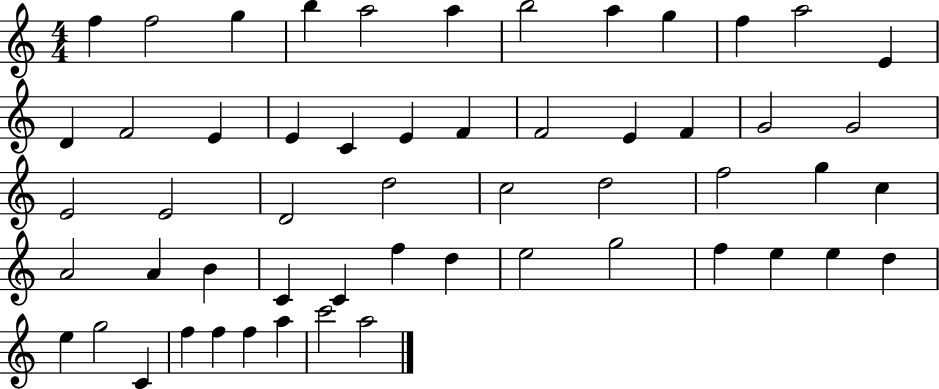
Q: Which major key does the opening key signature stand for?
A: C major